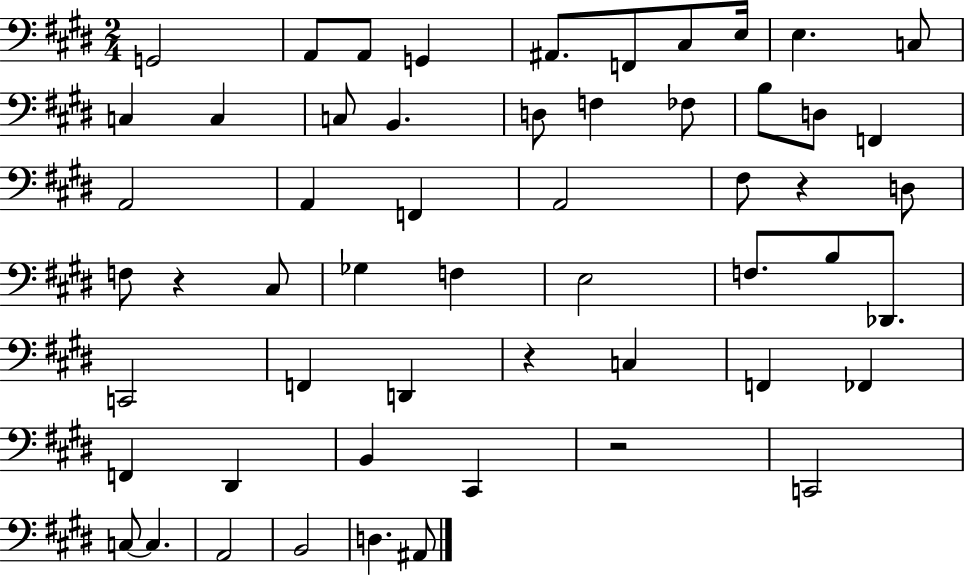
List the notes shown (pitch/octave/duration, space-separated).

G2/h A2/e A2/e G2/q A#2/e. F2/e C#3/e E3/s E3/q. C3/e C3/q C3/q C3/e B2/q. D3/e F3/q Fb3/e B3/e D3/e F2/q A2/h A2/q F2/q A2/h F#3/e R/q D3/e F3/e R/q C#3/e Gb3/q F3/q E3/h F3/e. B3/e Db2/e. C2/h F2/q D2/q R/q C3/q F2/q Fb2/q F2/q D#2/q B2/q C#2/q R/h C2/h C3/e C3/q. A2/h B2/h D3/q. A#2/e